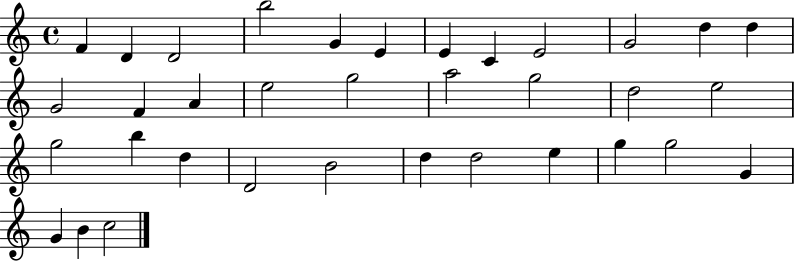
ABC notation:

X:1
T:
M:C
L:1/8
K:C
F2 D2 D4 | b4 G2 E2 | E2 C2 E4 | G4 d2 d2 |
G4 F2 A2 | e4 g4 | a4 g4 | d4 e4 |
g4 b2 d2 | D4 B4 | d2 d4 e2 | g2 g4 G2 |
G2 B2 c4 |]